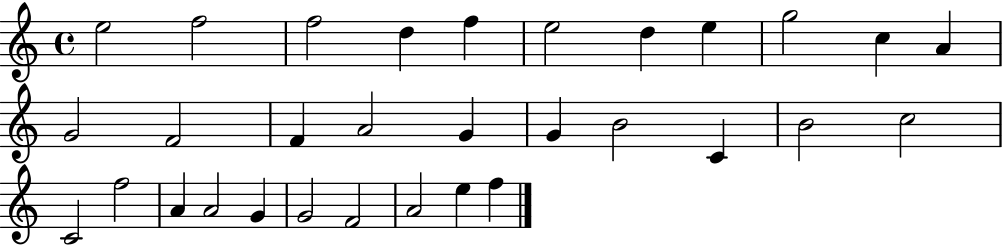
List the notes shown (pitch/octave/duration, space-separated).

E5/h F5/h F5/h D5/q F5/q E5/h D5/q E5/q G5/h C5/q A4/q G4/h F4/h F4/q A4/h G4/q G4/q B4/h C4/q B4/h C5/h C4/h F5/h A4/q A4/h G4/q G4/h F4/h A4/h E5/q F5/q